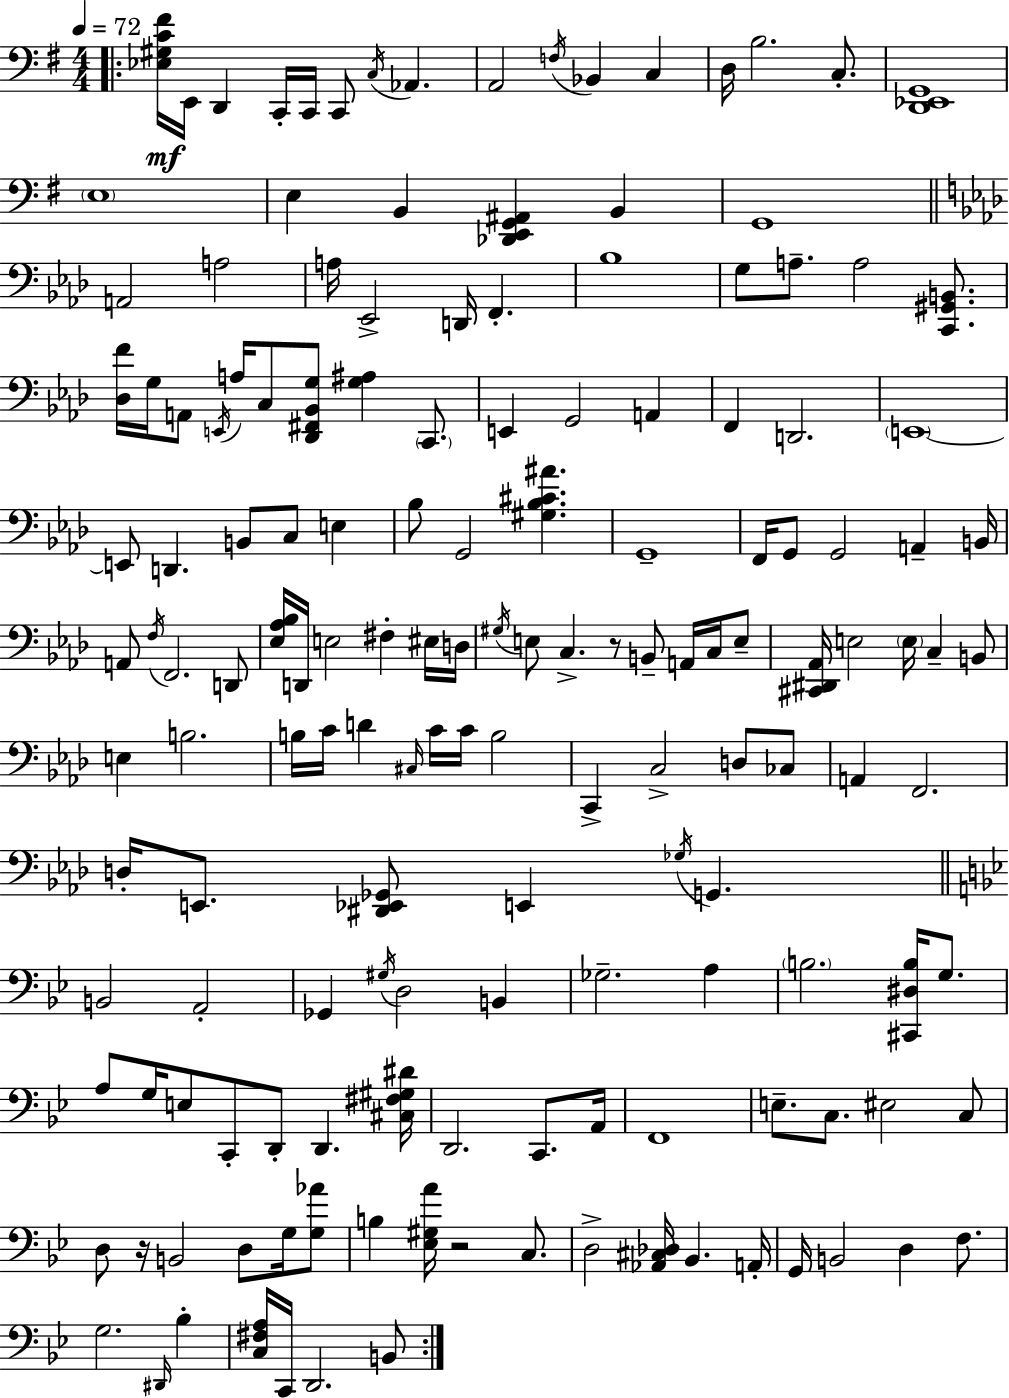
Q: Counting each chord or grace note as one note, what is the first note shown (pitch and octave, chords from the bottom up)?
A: [Eb3,G#3,C4,F#4]